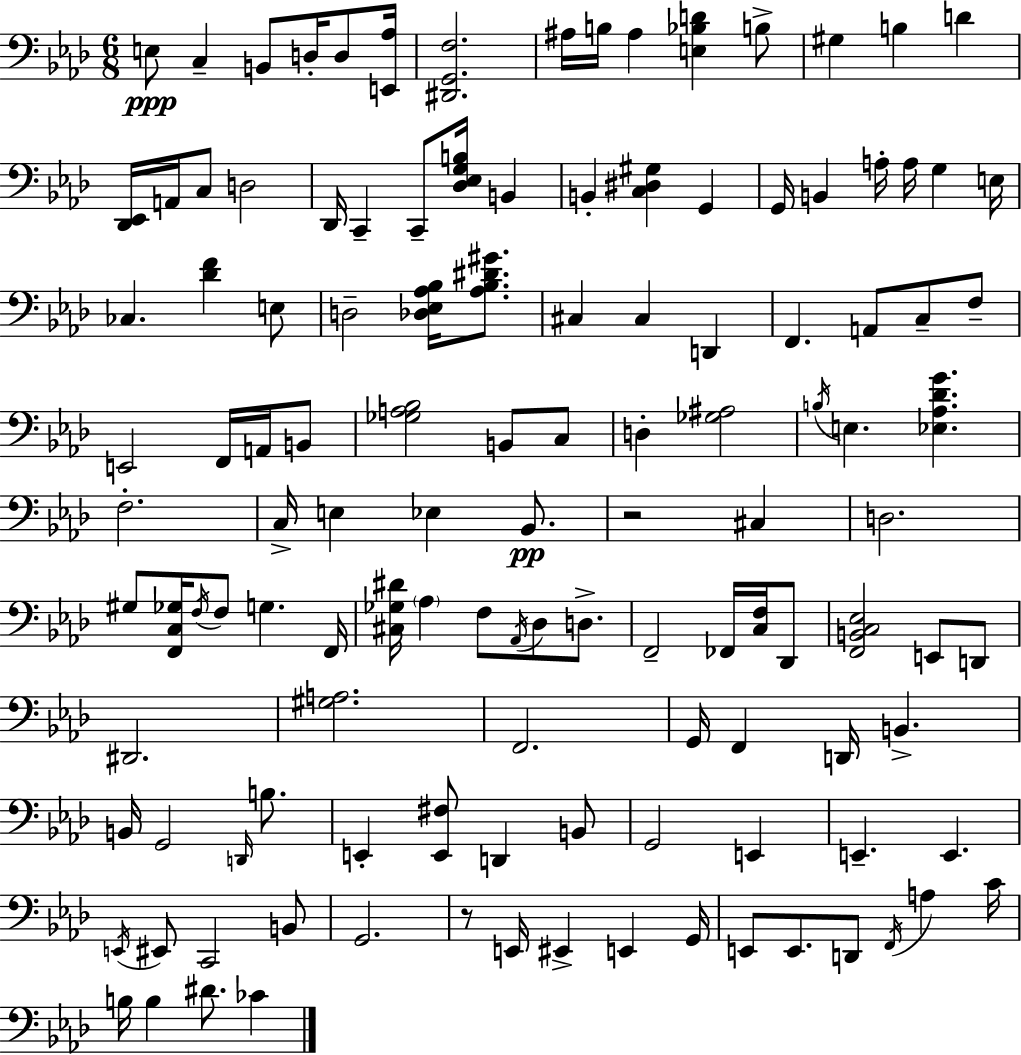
E3/e C3/q B2/e D3/s D3/e [E2,Ab3]/s [D#2,G2,F3]/h. A#3/s B3/s A#3/q [E3,Bb3,D4]/q B3/e G#3/q B3/q D4/q [Db2,Eb2]/s A2/s C3/e D3/h Db2/s C2/q C2/e [Db3,Eb3,G3,B3]/s B2/q B2/q [C3,D#3,G#3]/q G2/q G2/s B2/q A3/s A3/s G3/q E3/s Cb3/q. [Db4,F4]/q E3/e D3/h [Db3,Eb3,Ab3,Bb3]/s [Ab3,Bb3,D#4,G#4]/e. C#3/q C#3/q D2/q F2/q. A2/e C3/e F3/e E2/h F2/s A2/s B2/e [Gb3,A3,Bb3]/h B2/e C3/e D3/q [Gb3,A#3]/h {B3/s} E3/q. [Eb3,Ab3,Db4,G4]/q. F3/h. C3/s E3/q Eb3/q Bb2/e. R/h C#3/q D3/h. G#3/e [F2,C3,Gb3]/s {F3/s} F3/e G3/q. F2/s [C#3,Gb3,D#4]/s Ab3/q F3/e {Ab2/s} Db3/e D3/e. F2/h Fb2/s [C3,F3]/s Db2/e [F2,B2,C3,Eb3]/h E2/e D2/e D#2/h. [G#3,A3]/h. F2/h. G2/s F2/q D2/s B2/q. B2/s G2/h {D2/s} B3/e. E2/q [E2,F#3]/e D2/q B2/e G2/h E2/q E2/q. E2/q. {E2/s} E#2/e C2/h B2/e G2/h. R/e E2/s E#2/q E2/q G2/s E2/e E2/e. D2/e {F2/s} A3/q C4/s B3/s B3/q D#4/e. Cb4/q